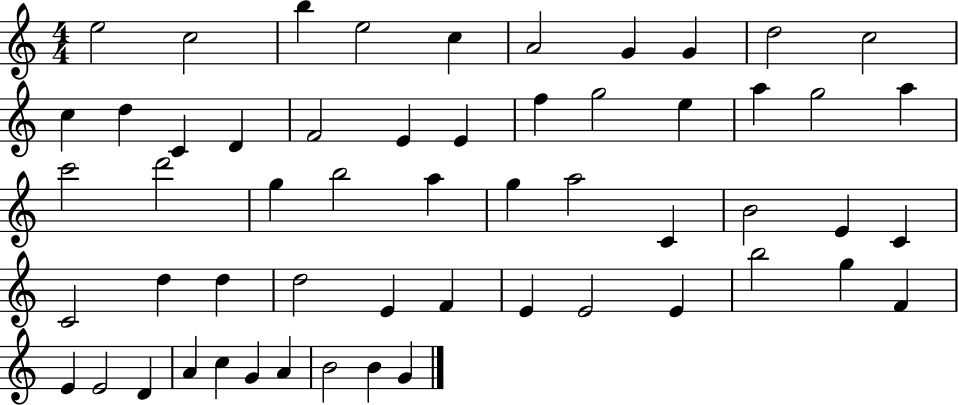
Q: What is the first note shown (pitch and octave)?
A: E5